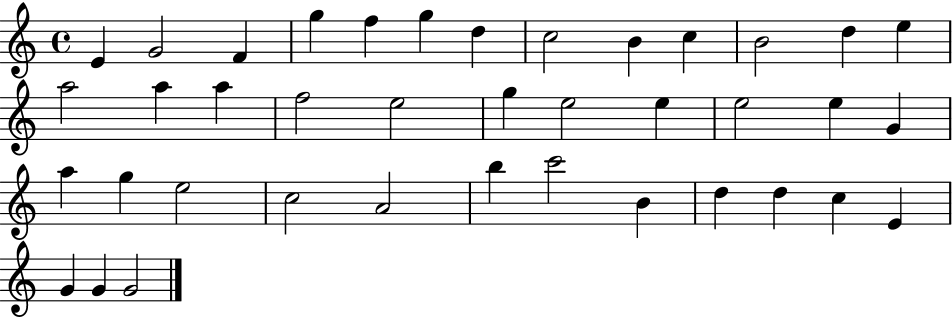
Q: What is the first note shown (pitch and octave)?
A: E4